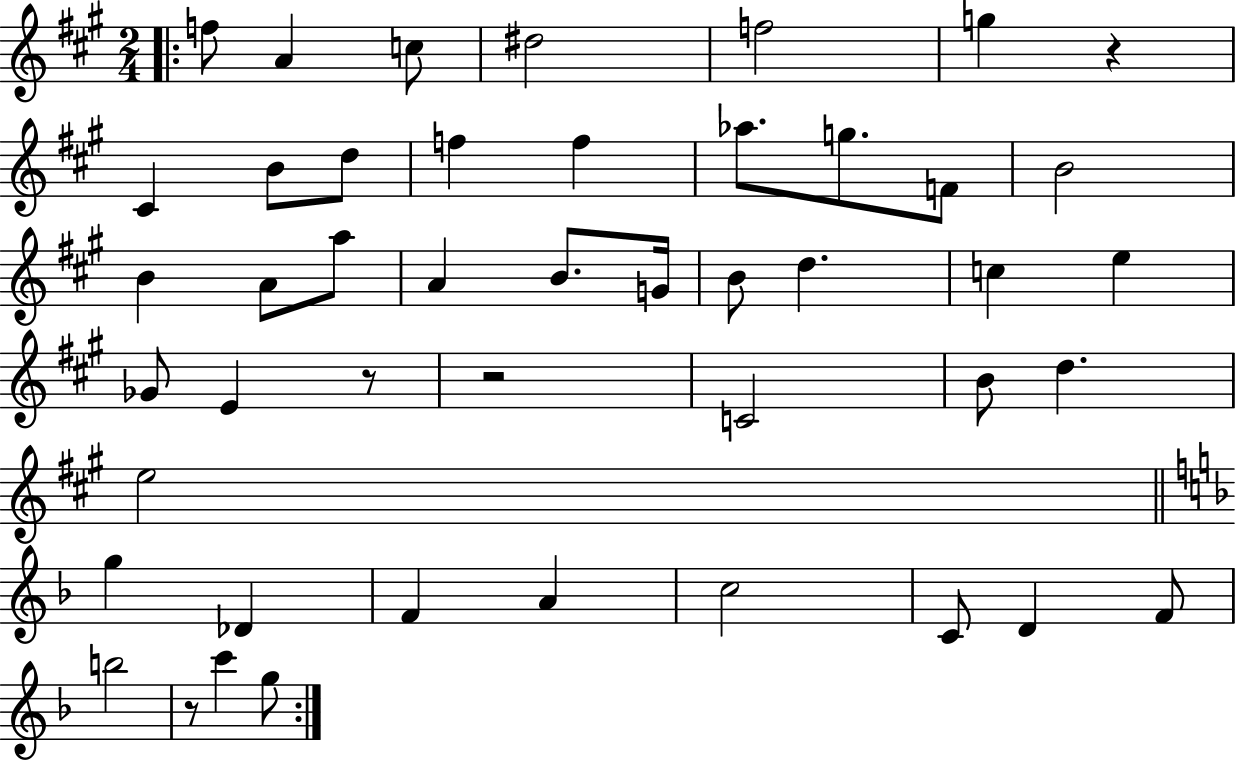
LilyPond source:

{
  \clef treble
  \numericTimeSignature
  \time 2/4
  \key a \major
  \repeat volta 2 { \bar ".|:" f''8 a'4 c''8 | dis''2 | f''2 | g''4 r4 | \break cis'4 b'8 d''8 | f''4 f''4 | aes''8. g''8. f'8 | b'2 | \break b'4 a'8 a''8 | a'4 b'8. g'16 | b'8 d''4. | c''4 e''4 | \break ges'8 e'4 r8 | r2 | c'2 | b'8 d''4. | \break e''2 | \bar "||" \break \key d \minor g''4 des'4 | f'4 a'4 | c''2 | c'8 d'4 f'8 | \break b''2 | r8 c'''4 g''8 | }
}